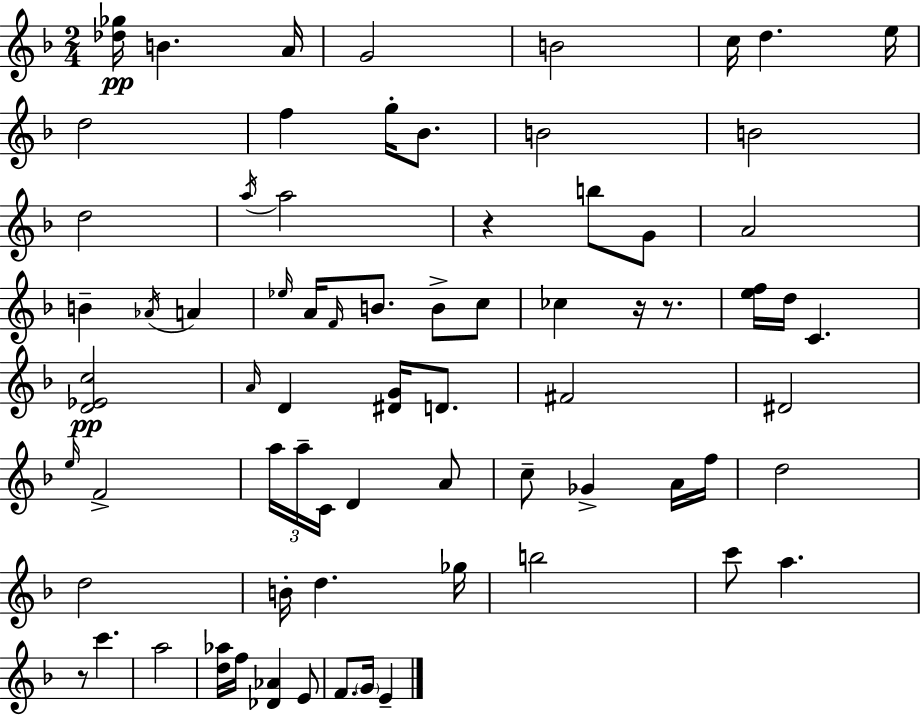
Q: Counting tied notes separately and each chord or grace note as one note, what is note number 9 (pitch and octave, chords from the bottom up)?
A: D5